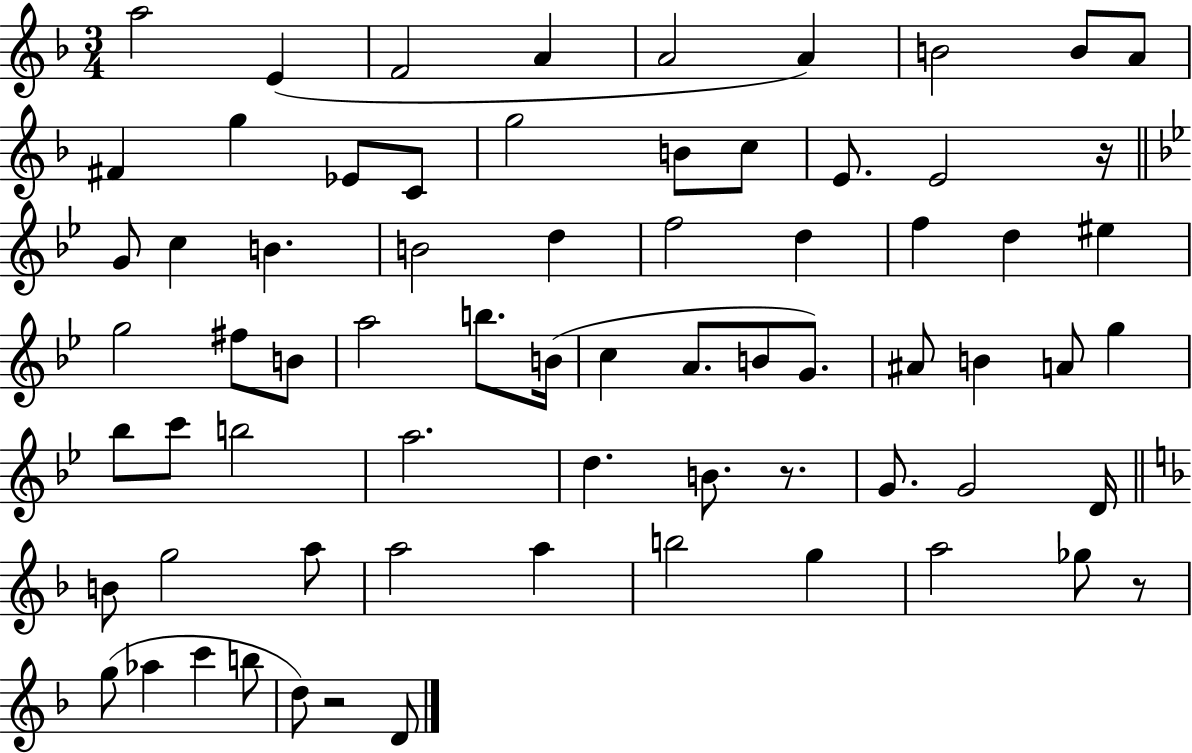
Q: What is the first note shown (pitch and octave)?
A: A5